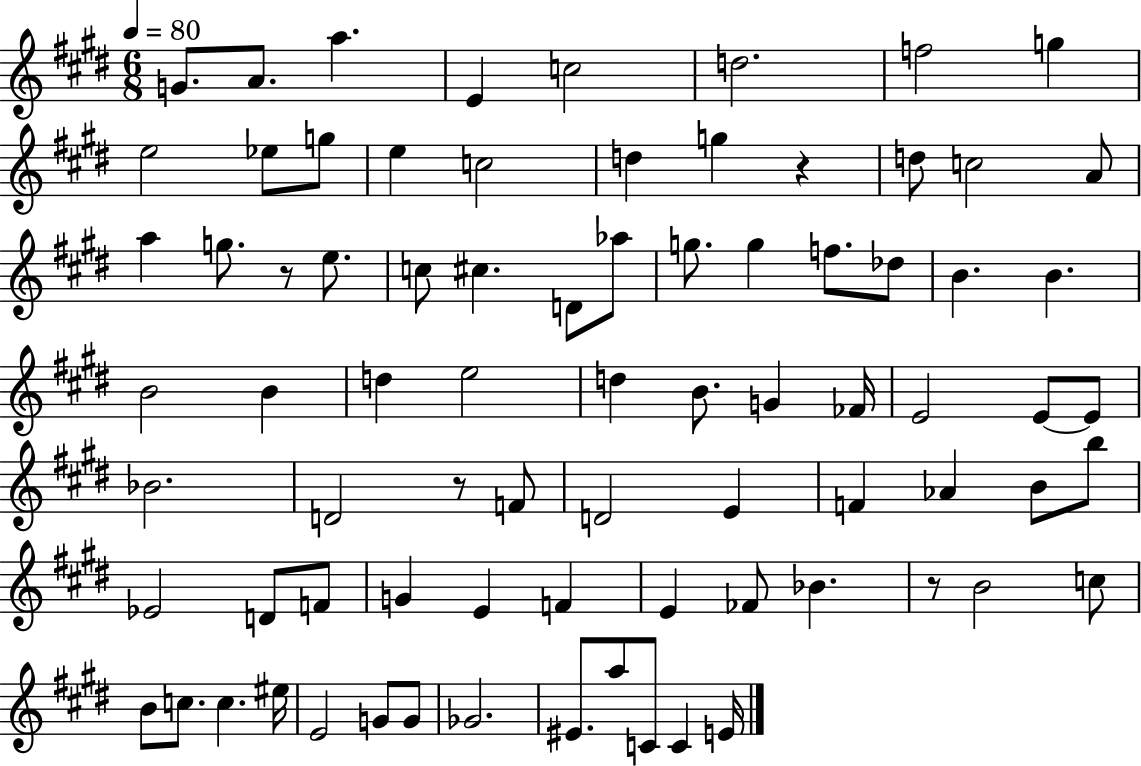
G4/e. A4/e. A5/q. E4/q C5/h D5/h. F5/h G5/q E5/h Eb5/e G5/e E5/q C5/h D5/q G5/q R/q D5/e C5/h A4/e A5/q G5/e. R/e E5/e. C5/e C#5/q. D4/e Ab5/e G5/e. G5/q F5/e. Db5/e B4/q. B4/q. B4/h B4/q D5/q E5/h D5/q B4/e. G4/q Fb4/s E4/h E4/e E4/e Bb4/h. D4/h R/e F4/e D4/h E4/q F4/q Ab4/q B4/e B5/e Eb4/h D4/e F4/e G4/q E4/q F4/q E4/q Fb4/e Bb4/q. R/e B4/h C5/e B4/e C5/e. C5/q. E#5/s E4/h G4/e G4/e Gb4/h. E#4/e. A5/e C4/e C4/q E4/s